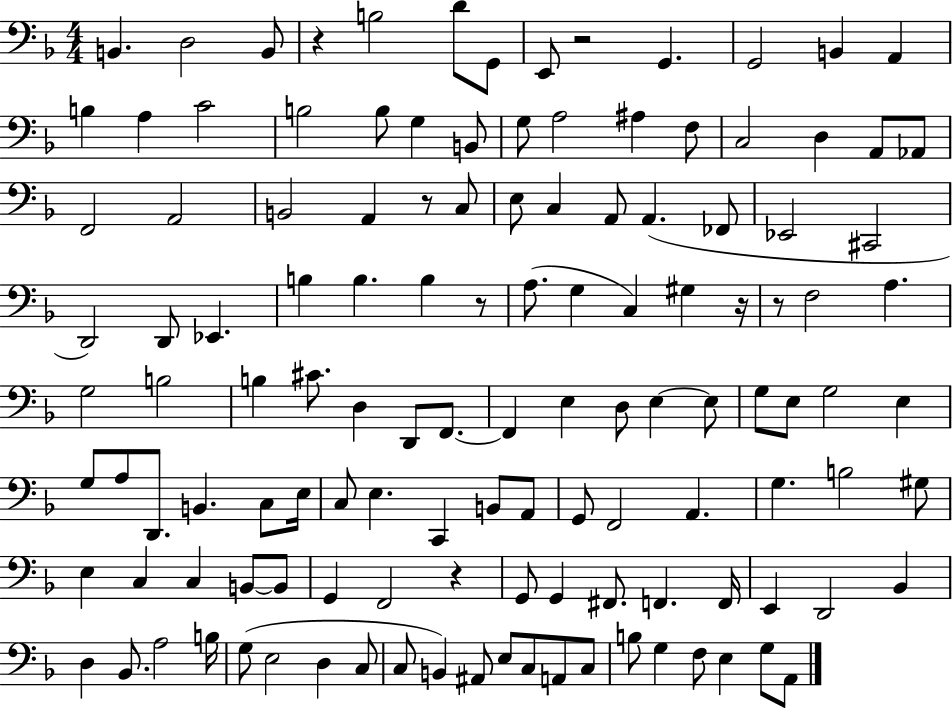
B2/q. D3/h B2/e R/q B3/h D4/e G2/e E2/e R/h G2/q. G2/h B2/q A2/q B3/q A3/q C4/h B3/h B3/e G3/q B2/e G3/e A3/h A#3/q F3/e C3/h D3/q A2/e Ab2/e F2/h A2/h B2/h A2/q R/e C3/e E3/e C3/q A2/e A2/q. Fb2/e Eb2/h C#2/h D2/h D2/e Eb2/q. B3/q B3/q. B3/q R/e A3/e. G3/q C3/q G#3/q R/s R/e F3/h A3/q. G3/h B3/h B3/q C#4/e. D3/q D2/e F2/e. F2/q E3/q D3/e E3/q E3/e G3/e E3/e G3/h E3/q G3/e A3/e D2/e. B2/q. C3/e E3/s C3/e E3/q. C2/q B2/e A2/e G2/e F2/h A2/q. G3/q. B3/h G#3/e E3/q C3/q C3/q B2/e B2/e G2/q F2/h R/q G2/e G2/q F#2/e. F2/q. F2/s E2/q D2/h Bb2/q D3/q Bb2/e. A3/h B3/s G3/e E3/h D3/q C3/e C3/e B2/q A#2/e E3/e C3/e A2/e C3/e B3/e G3/q F3/e E3/q G3/e A2/e